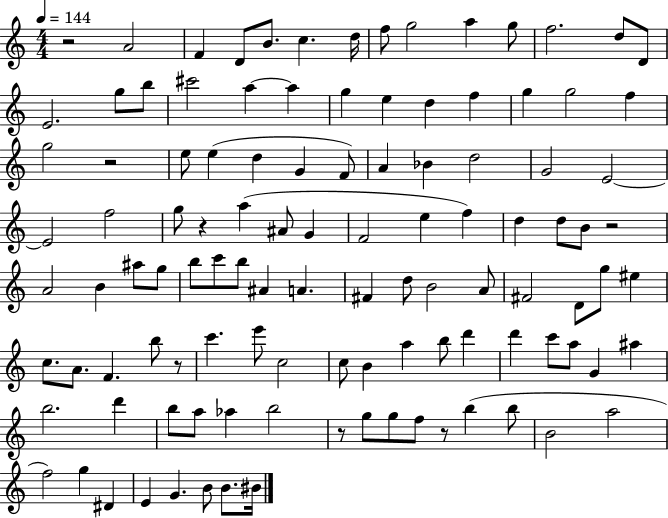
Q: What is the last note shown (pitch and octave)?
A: B#4